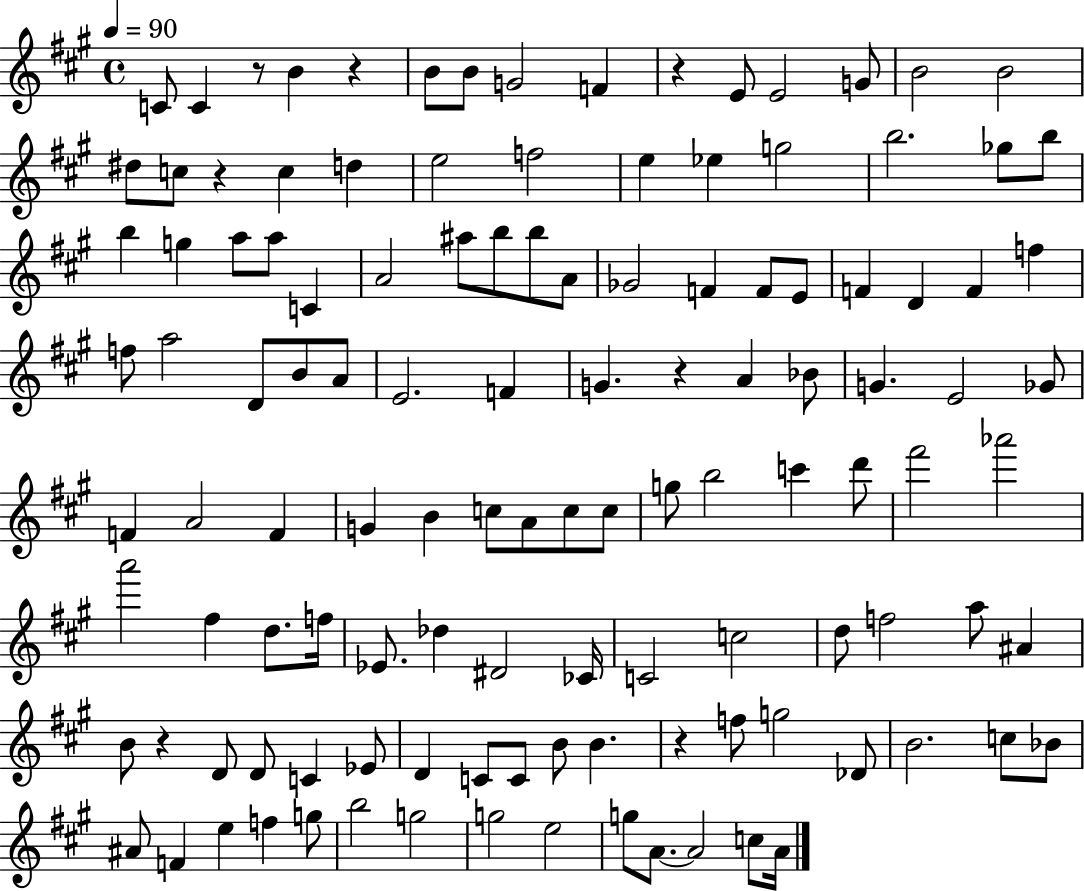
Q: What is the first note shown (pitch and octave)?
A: C4